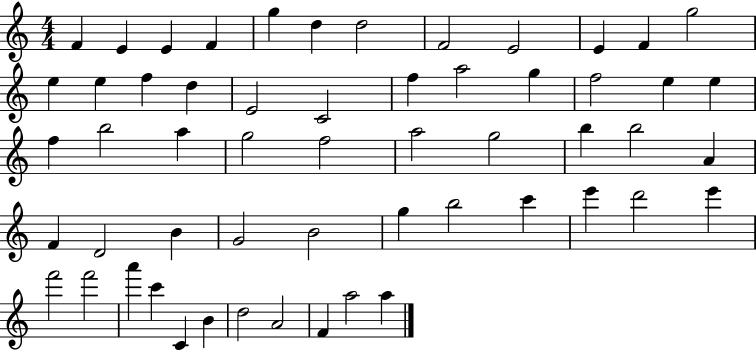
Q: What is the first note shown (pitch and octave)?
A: F4